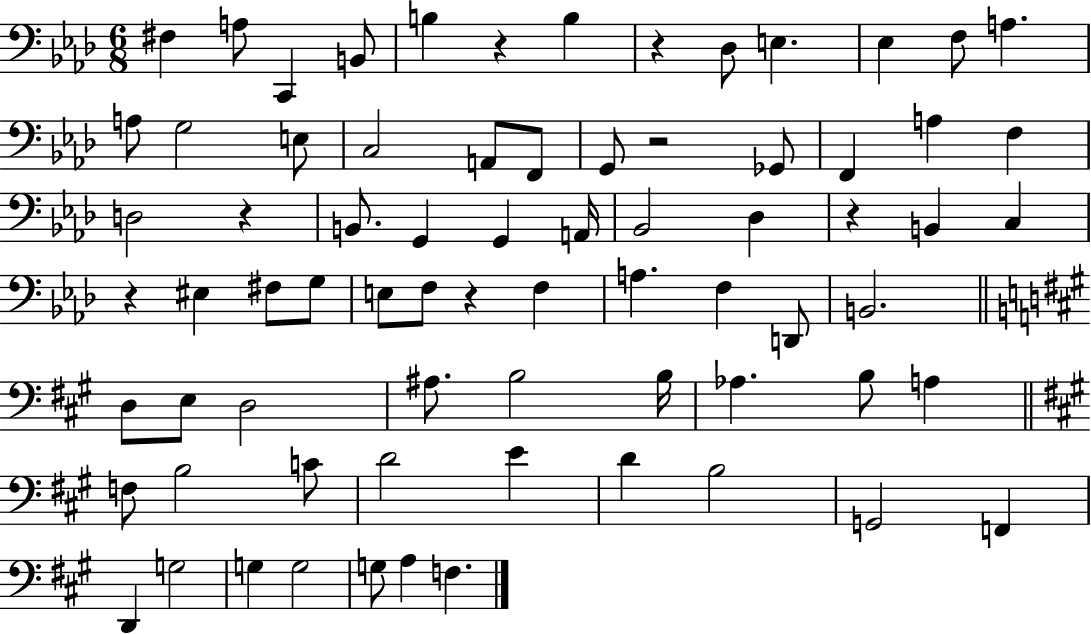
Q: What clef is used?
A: bass